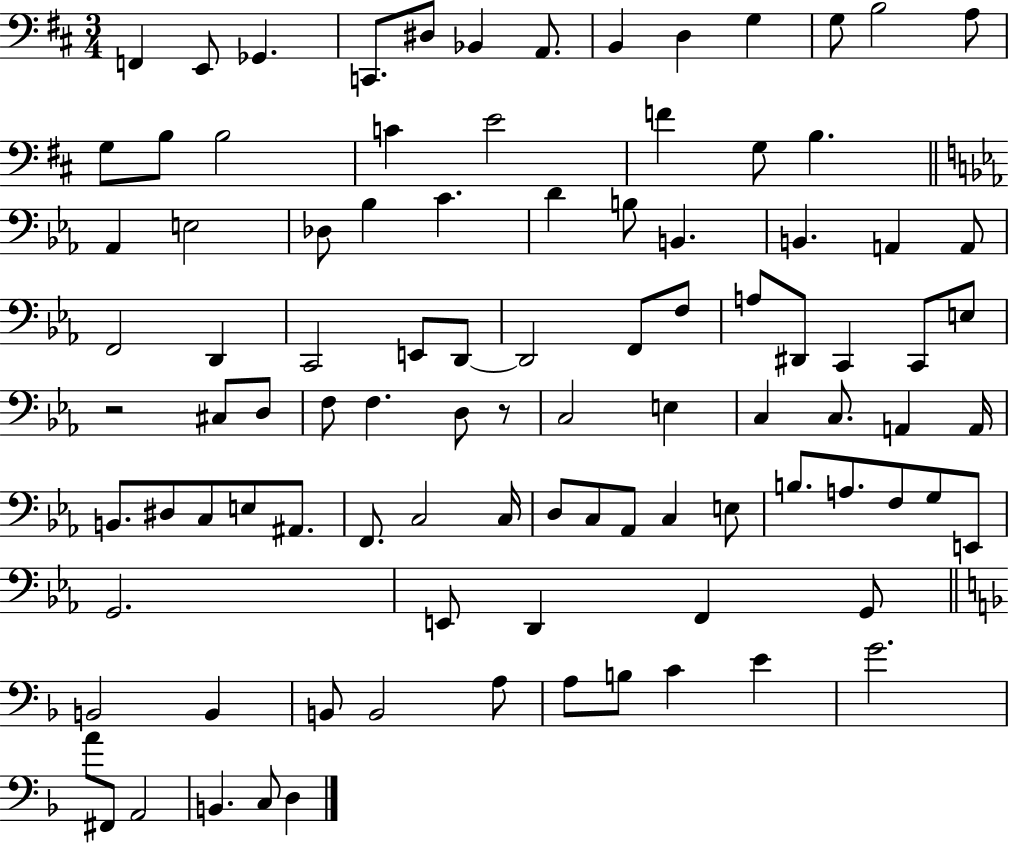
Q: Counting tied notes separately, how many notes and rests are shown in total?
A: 97